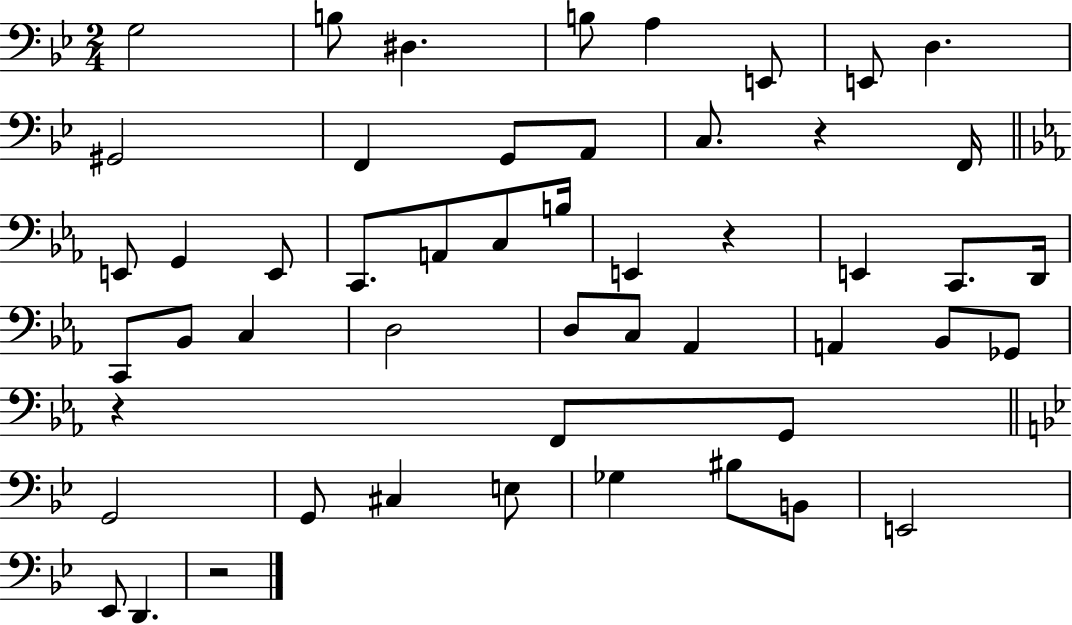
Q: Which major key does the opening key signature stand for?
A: Bb major